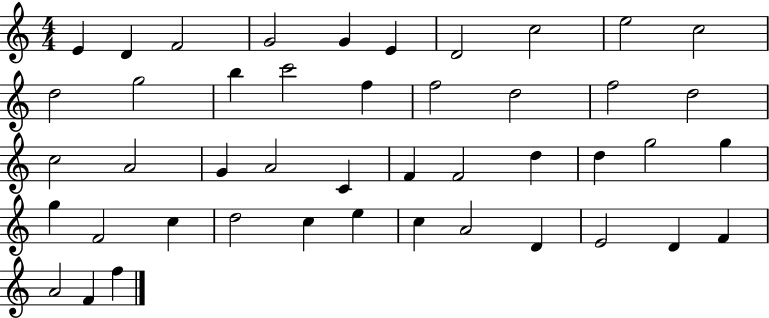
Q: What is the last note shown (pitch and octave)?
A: F5